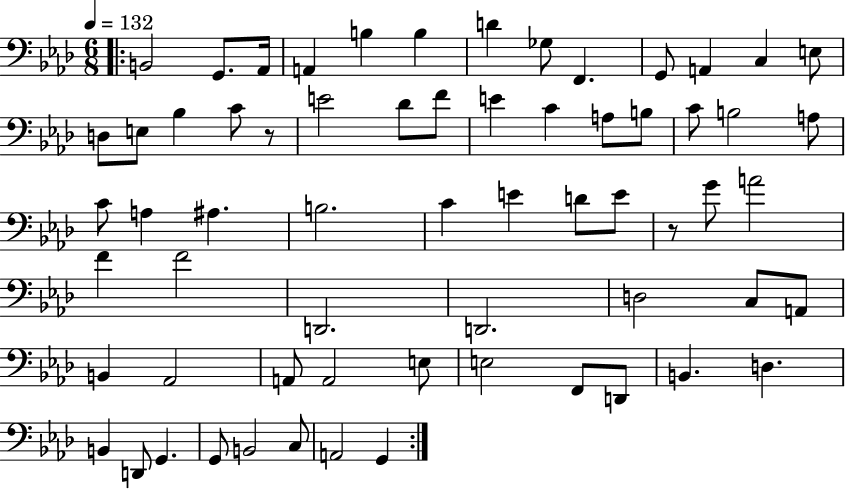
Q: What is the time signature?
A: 6/8